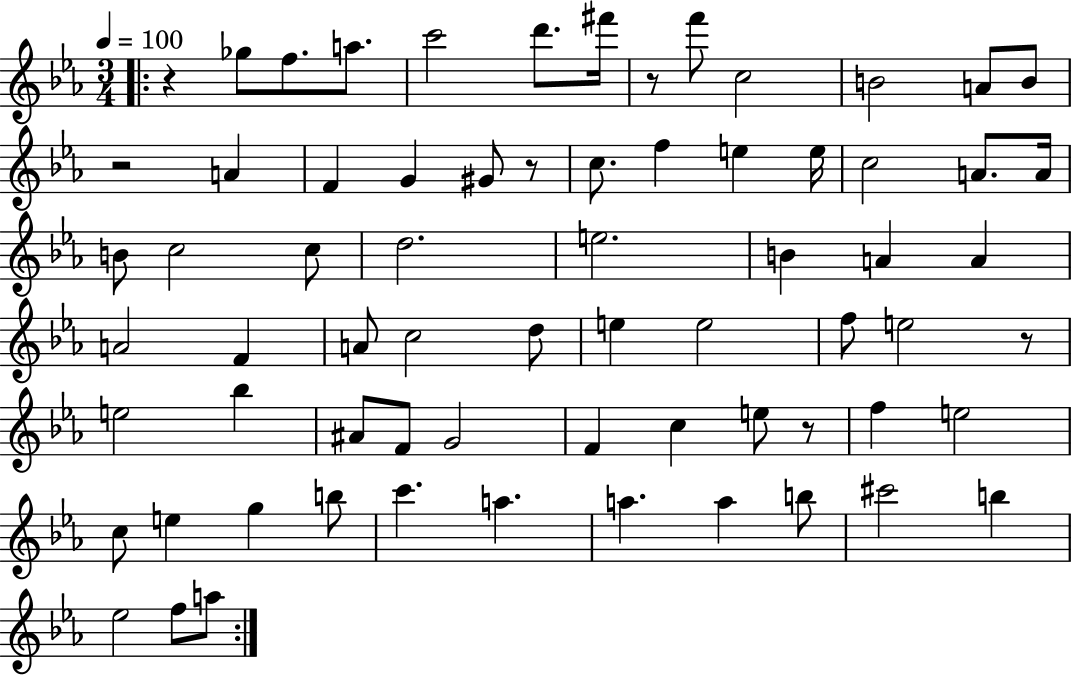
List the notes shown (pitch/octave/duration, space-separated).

R/q Gb5/e F5/e. A5/e. C6/h D6/e. F#6/s R/e F6/e C5/h B4/h A4/e B4/e R/h A4/q F4/q G4/q G#4/e R/e C5/e. F5/q E5/q E5/s C5/h A4/e. A4/s B4/e C5/h C5/e D5/h. E5/h. B4/q A4/q A4/q A4/h F4/q A4/e C5/h D5/e E5/q E5/h F5/e E5/h R/e E5/h Bb5/q A#4/e F4/e G4/h F4/q C5/q E5/e R/e F5/q E5/h C5/e E5/q G5/q B5/e C6/q. A5/q. A5/q. A5/q B5/e C#6/h B5/q Eb5/h F5/e A5/e